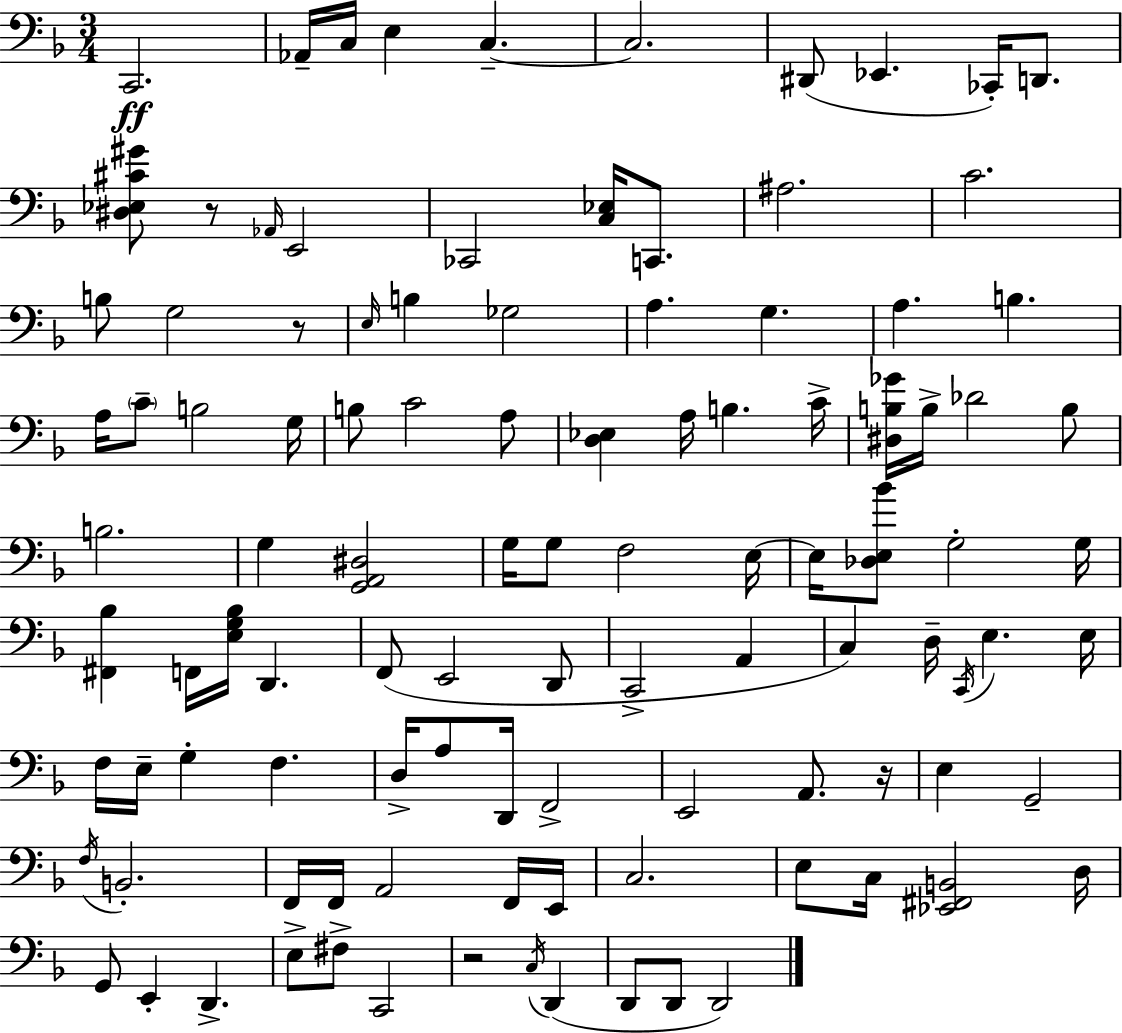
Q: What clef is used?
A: bass